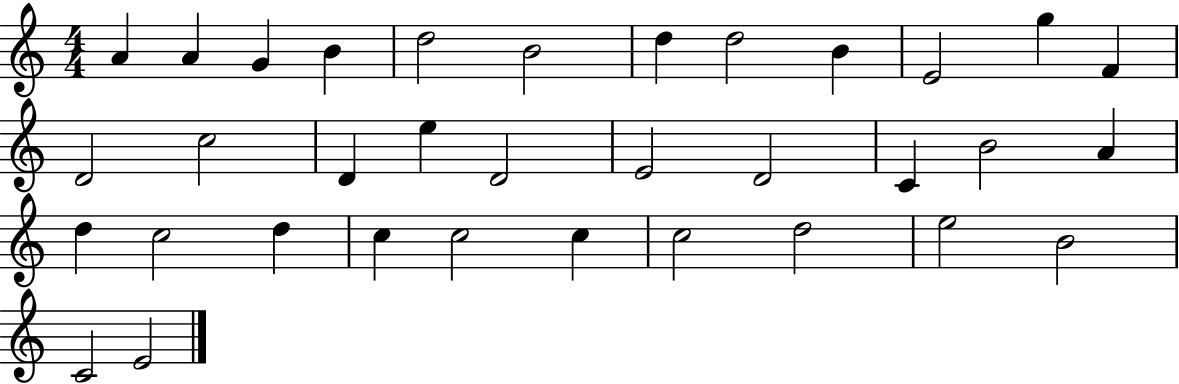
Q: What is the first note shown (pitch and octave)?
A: A4